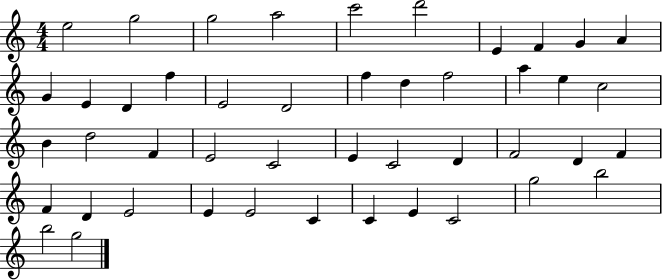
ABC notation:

X:1
T:
M:4/4
L:1/8
K:C
e4 g4 | g4 a4 | c'4 d'4 | E2 F2 G2 A2 |
G2 E2 D2 f2 | E4 D4 | f2 d2 f4 | a2 e2 c4 |
B2 d4 F2 | E4 C4 | E2 C4 D2 | F4 D2 F2 |
F2 D2 E4 | E2 E4 C2 | C2 E2 C4 | g4 b4 |
b4 g4 |]